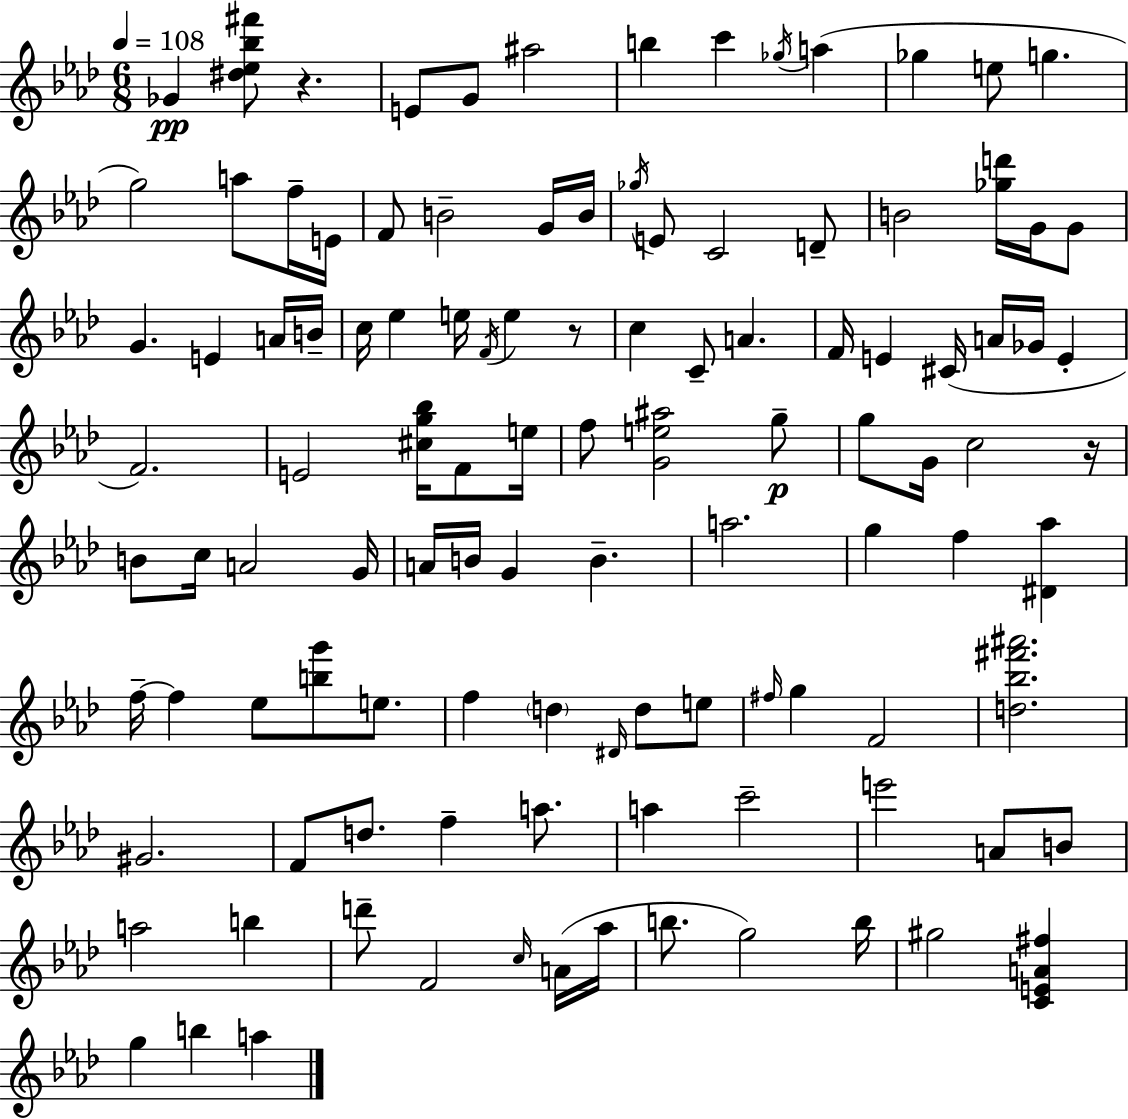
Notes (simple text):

Gb4/q [D#5,Eb5,Bb5,F#6]/e R/q. E4/e G4/e A#5/h B5/q C6/q {Gb5/s} A5/q Gb5/q E5/e G5/q. G5/h A5/e F5/s E4/s F4/e B4/h G4/s B4/s {Gb5/s} E4/e C4/h D4/e B4/h [Gb5,D6]/s G4/s G4/e G4/q. E4/q A4/s B4/s C5/s Eb5/q E5/s {F4/s} E5/q R/e C5/q C4/e A4/q. F4/s E4/q C#4/s A4/s Gb4/s E4/q F4/h. E4/h [C#5,G5,Bb5]/s F4/e E5/s F5/e [G4,E5,A#5]/h G5/e G5/e G4/s C5/h R/s B4/e C5/s A4/h G4/s A4/s B4/s G4/q B4/q. A5/h. G5/q F5/q [D#4,Ab5]/q F5/s F5/q Eb5/e [B5,G6]/e E5/e. F5/q D5/q {D#4/s} D5/e E5/e {F#5/s} G5/q F4/h [D5,Bb5,F#6,A#6]/h. G#4/h. F4/e D5/e. F5/q A5/e. A5/q C6/h E6/h A4/e B4/e A5/h B5/q D6/e F4/h {C5/s} A4/s Ab5/s B5/e. G5/h B5/s G#5/h [C4,E4,A4,F#5]/q G5/q B5/q A5/q